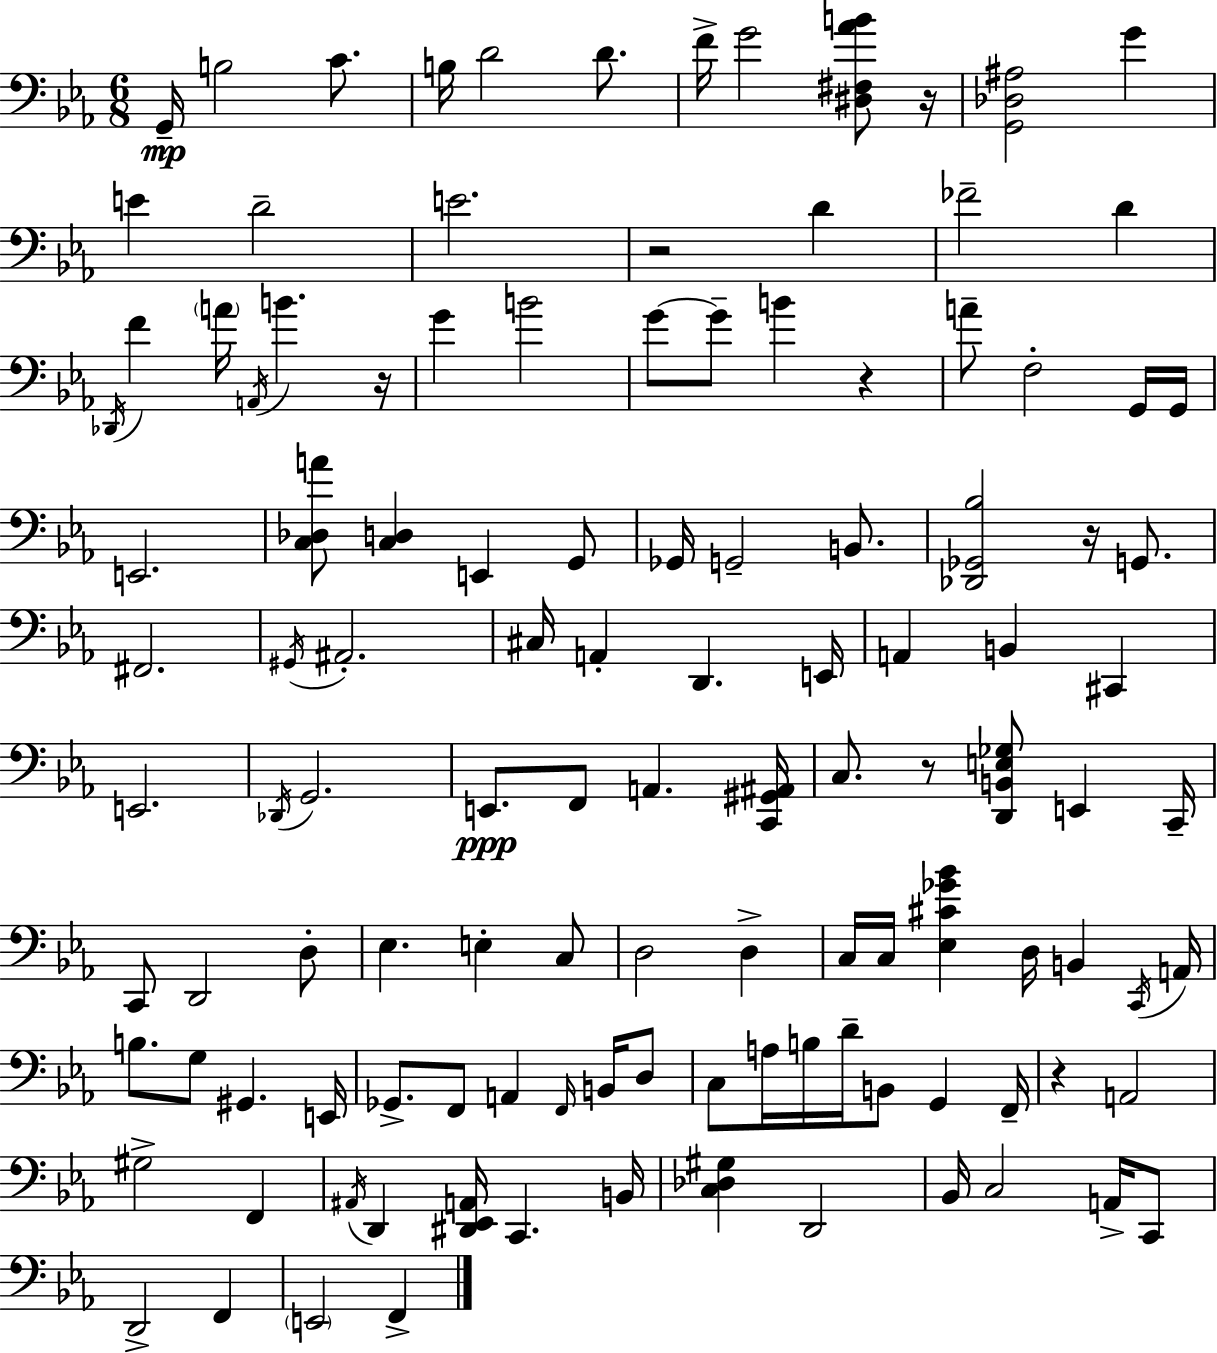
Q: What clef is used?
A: bass